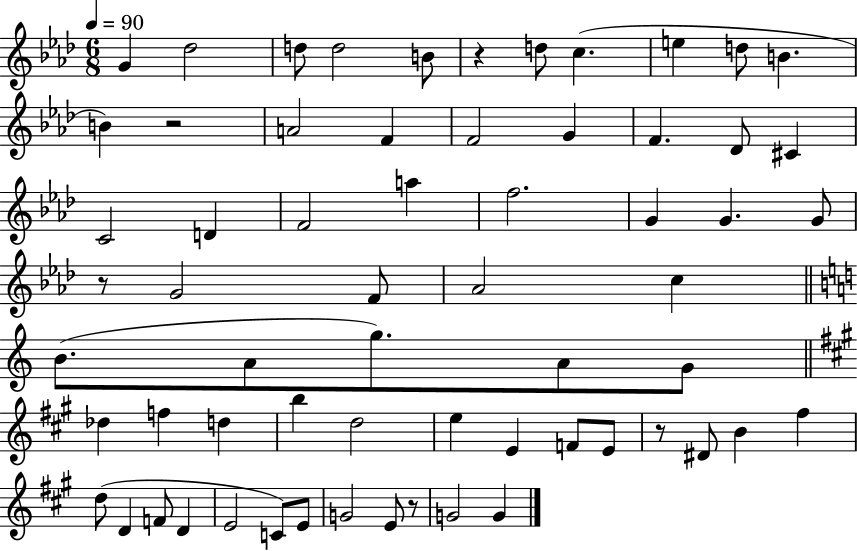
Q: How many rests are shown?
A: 5